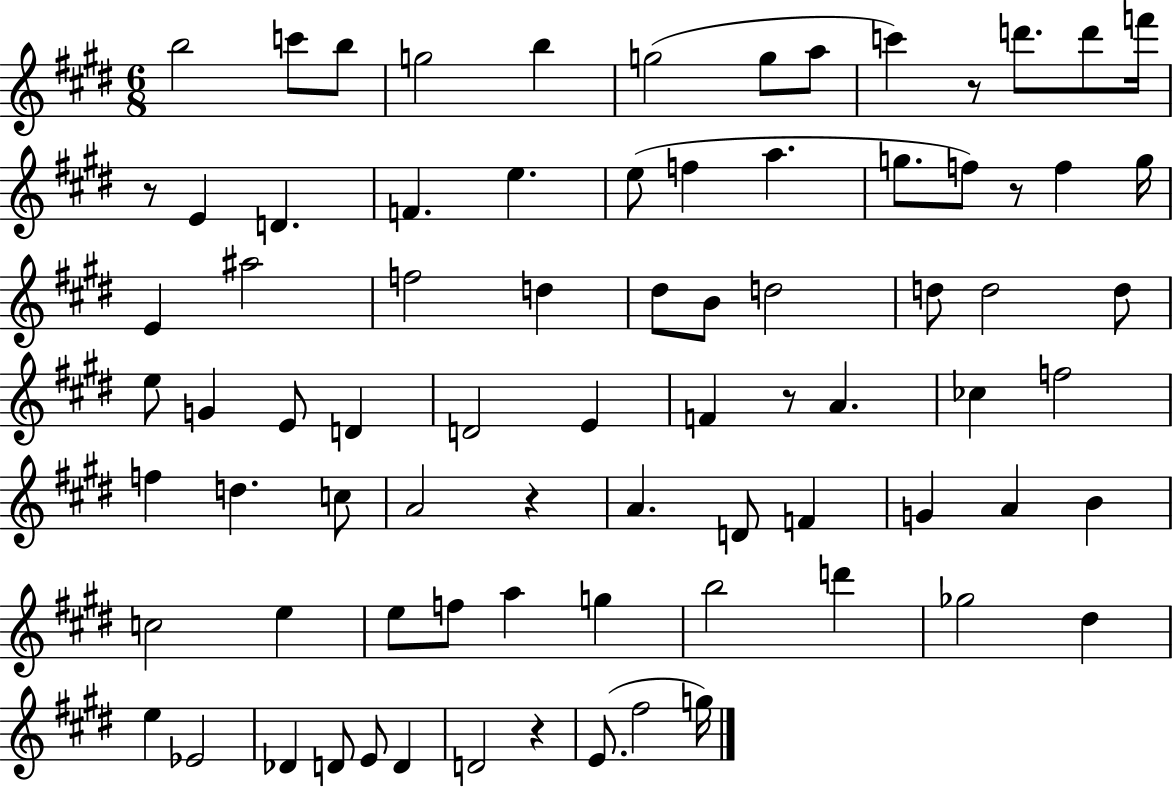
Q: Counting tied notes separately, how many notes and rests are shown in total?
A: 79